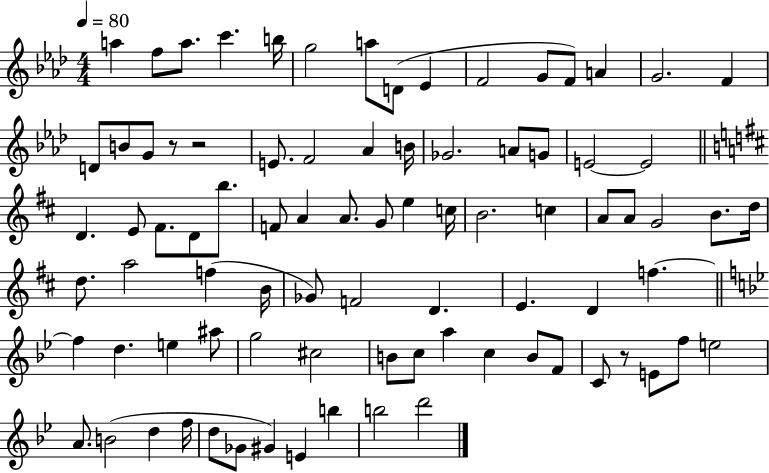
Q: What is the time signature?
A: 4/4